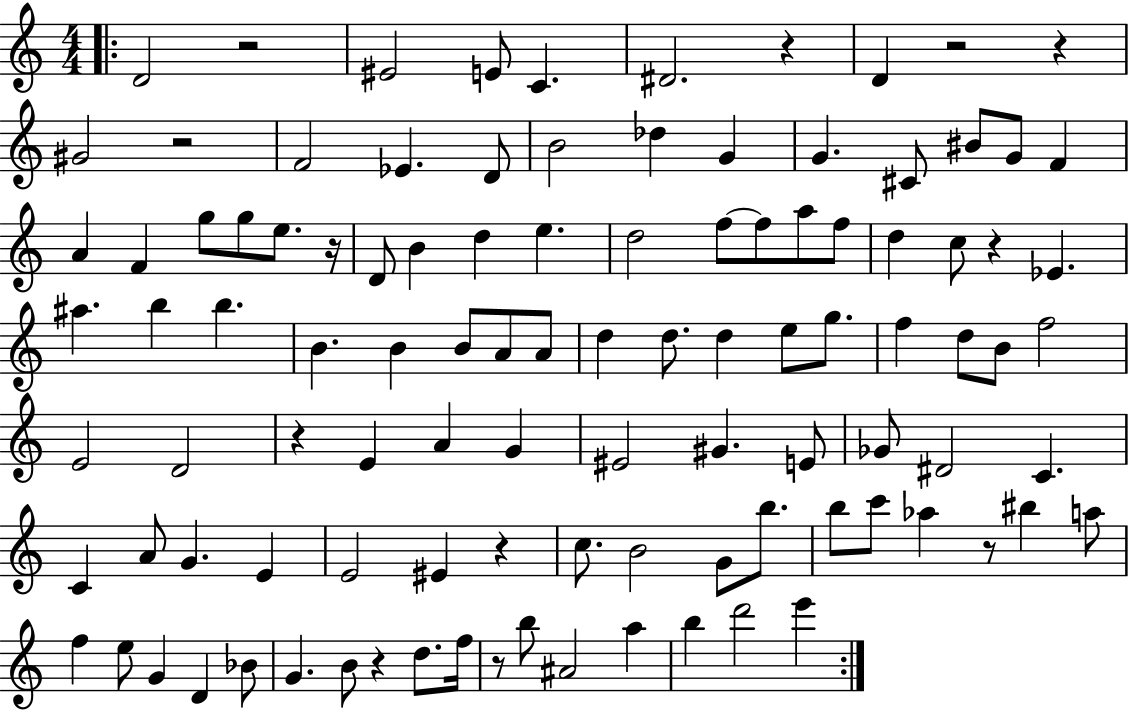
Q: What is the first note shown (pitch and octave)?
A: D4